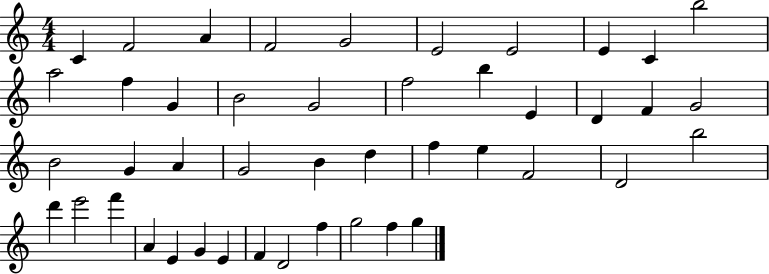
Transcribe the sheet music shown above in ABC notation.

X:1
T:
M:4/4
L:1/8
K:C
C2 F4 A2 | F4 G4 | E4 E4 | E2 C2 b4 |
a4 f2 G2 | B4 G4 | f4 b2 E2 | D2 F2 G4 |
B4 G2 A2 | G4 B2 d2 | f2 e2 F4 | D4 b4 |
d'2 e'4 f'2 | A2 E2 G2 E2 | F2 D4 f2 | g4 f2 g2 |]